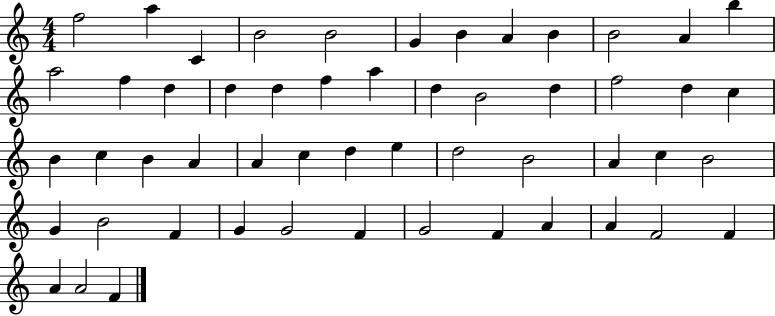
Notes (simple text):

F5/h A5/q C4/q B4/h B4/h G4/q B4/q A4/q B4/q B4/h A4/q B5/q A5/h F5/q D5/q D5/q D5/q F5/q A5/q D5/q B4/h D5/q F5/h D5/q C5/q B4/q C5/q B4/q A4/q A4/q C5/q D5/q E5/q D5/h B4/h A4/q C5/q B4/h G4/q B4/h F4/q G4/q G4/h F4/q G4/h F4/q A4/q A4/q F4/h F4/q A4/q A4/h F4/q